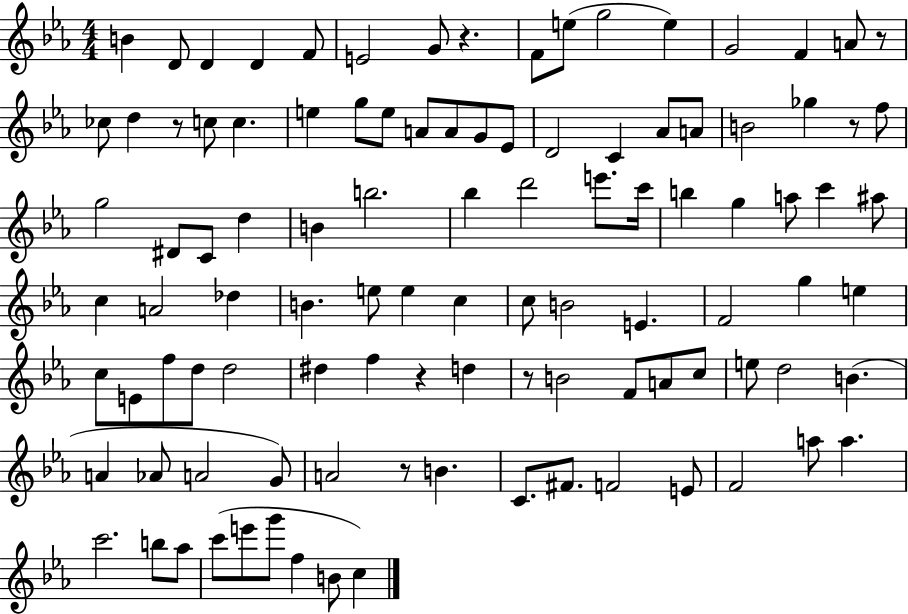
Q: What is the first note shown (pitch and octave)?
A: B4